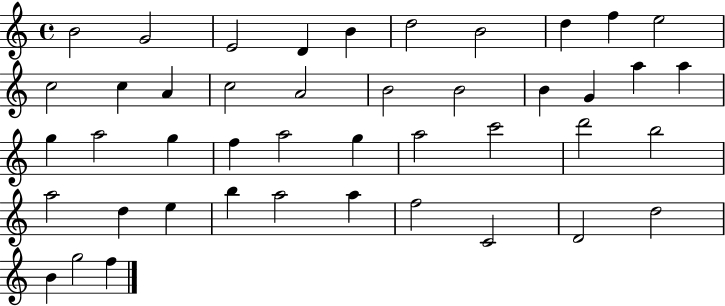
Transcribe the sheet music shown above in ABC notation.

X:1
T:
M:C
L:1/8
K:C
B4 G4 | E4 D2 B2 | d4 B4 | d2 f2 e4 |
c4 c2 A2 | c4 A4 | B4 B4 | B2 G2 a2 a2 |
g2 a4 g2 | f2 a4 g2 | a4 c'4 | d'4 b4 |
a4 d2 e2 | b2 a4 a2 | f4 C4 | D4 d4 |
B2 g4 f2 |]